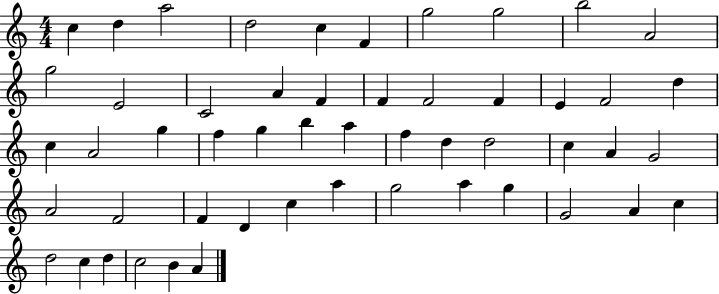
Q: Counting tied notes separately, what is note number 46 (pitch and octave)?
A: C5